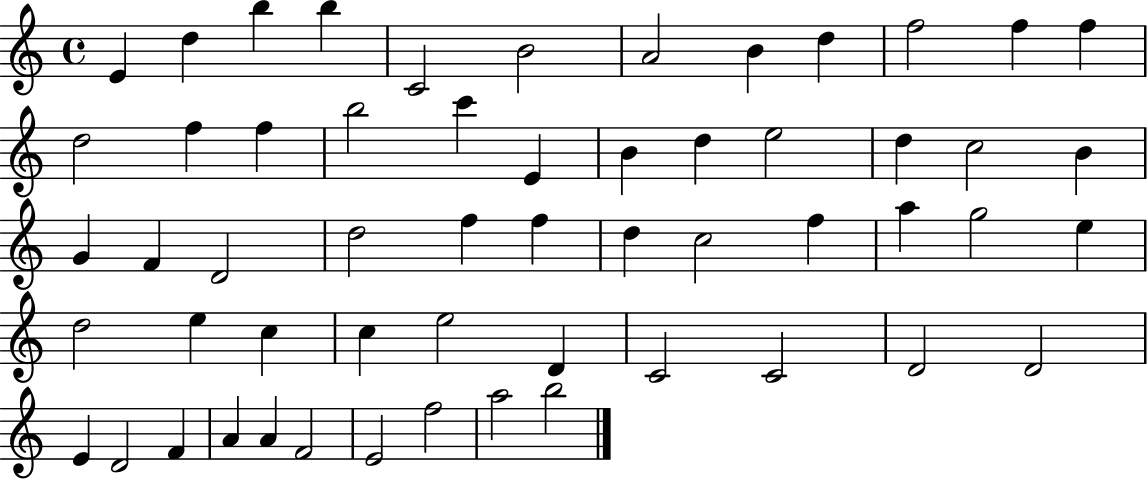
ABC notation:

X:1
T:
M:C
L:1/8
K:C
E2 d2 b2 b2 | C4 B4 | A4 B2 d2 | f4 f2 f2 |
d4 f2 f2 | b4 c'2 E2 | B2 d2 e4 | d2 c4 B2 |
G2 F2 D4 | d4 f2 f2 | d2 c4 f2 | a2 g4 e2 |
d4 e2 c2 | c2 e4 D2 | C4 C4 | D4 D4 |
E2 D4 F2 | A2 A2 F4 | E4 f4 | a4 b4 |]